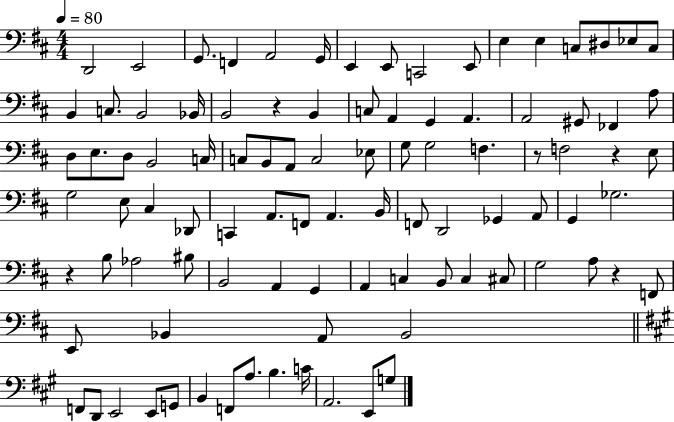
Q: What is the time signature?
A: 4/4